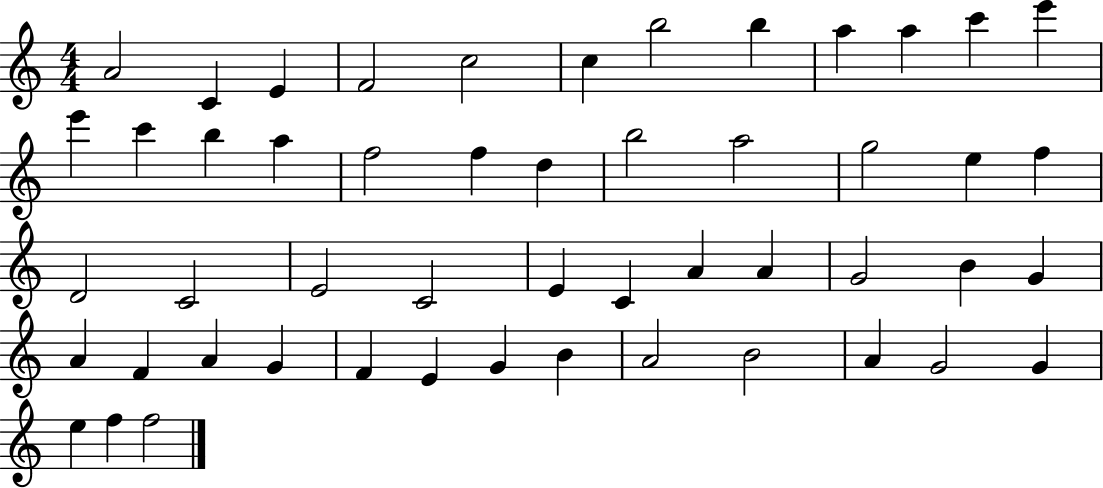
X:1
T:
M:4/4
L:1/8
K:C
A4 C2 E2 | F4 c4 | c2 b4 b2 | a2 a2 c'2 e'2 |
e'2 c'2 b2 a2 | f4 f2 d2 | b4 a4 | g4 e2 f2 |
D4 C4 | E4 C4 | E2 C2 A2 A2 | G4 B2 G2 |
A2 F2 A2 G2 | F2 E2 G2 B2 | A4 B4 | A2 G4 G2 |
e2 f2 f4 |]